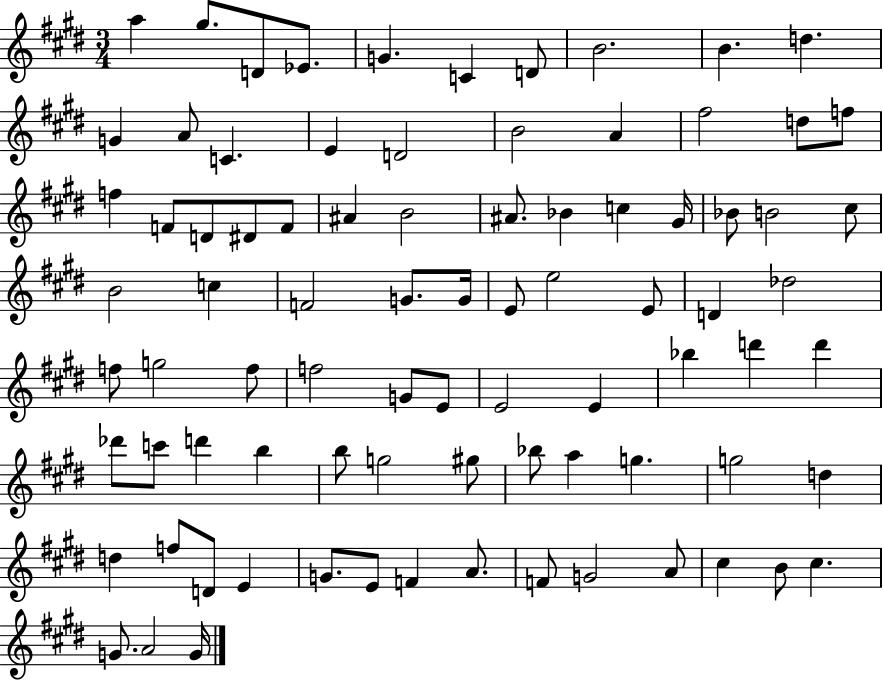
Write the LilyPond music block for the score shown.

{
  \clef treble
  \numericTimeSignature
  \time 3/4
  \key e \major
  a''4 gis''8. d'8 ees'8. | g'4. c'4 d'8 | b'2. | b'4. d''4. | \break g'4 a'8 c'4. | e'4 d'2 | b'2 a'4 | fis''2 d''8 f''8 | \break f''4 f'8 d'8 dis'8 f'8 | ais'4 b'2 | ais'8. bes'4 c''4 gis'16 | bes'8 b'2 cis''8 | \break b'2 c''4 | f'2 g'8. g'16 | e'8 e''2 e'8 | d'4 des''2 | \break f''8 g''2 f''8 | f''2 g'8 e'8 | e'2 e'4 | bes''4 d'''4 d'''4 | \break des'''8 c'''8 d'''4 b''4 | b''8 g''2 gis''8 | bes''8 a''4 g''4. | g''2 d''4 | \break d''4 f''8 d'8 e'4 | g'8. e'8 f'4 a'8. | f'8 g'2 a'8 | cis''4 b'8 cis''4. | \break g'8. a'2 g'16 | \bar "|."
}